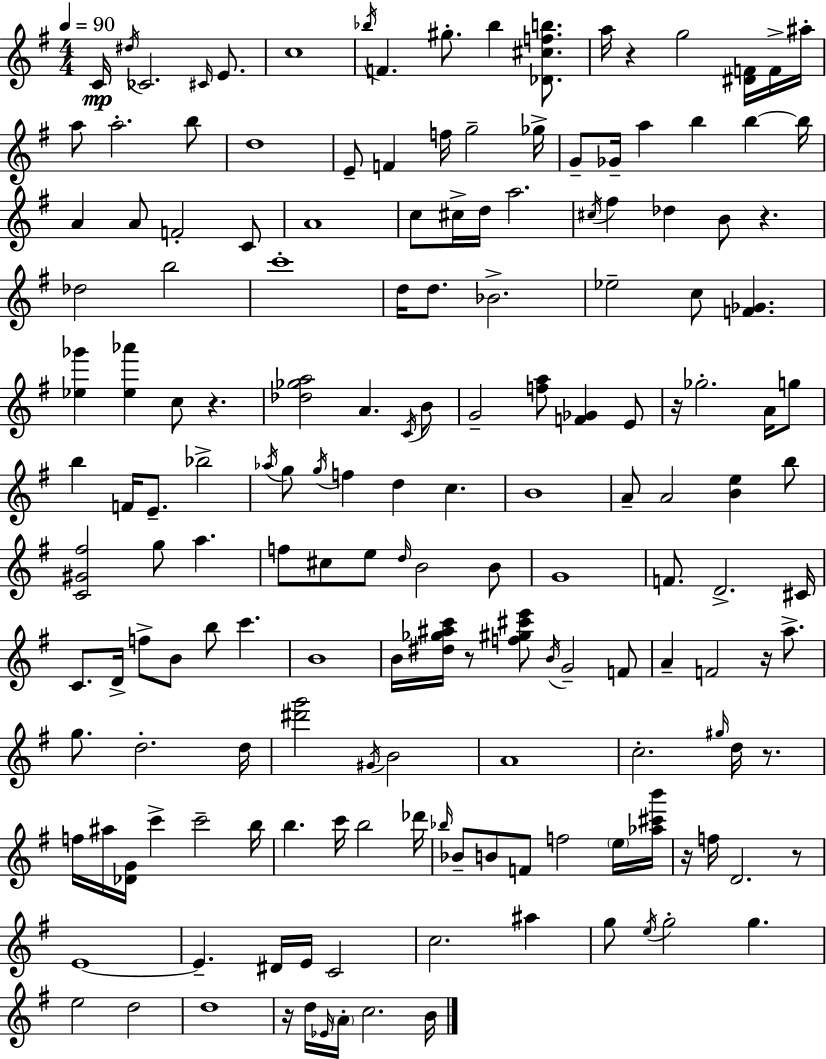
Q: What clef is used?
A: treble